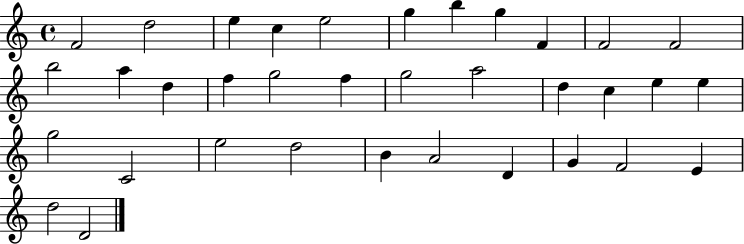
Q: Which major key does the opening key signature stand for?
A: C major